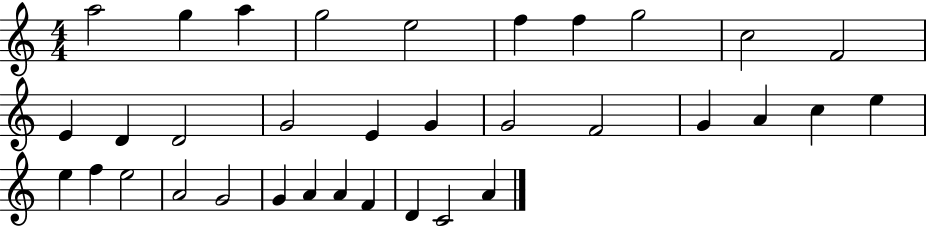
X:1
T:
M:4/4
L:1/8
K:C
a4 g2 a2 | g4 e4 | f2 f2 g4 | c4 F4 |
E2 D2 D4 | G4 E2 G2 | G4 F4 | G2 A2 c2 e2 |
e2 f2 e4 | A4 G4 | G2 A2 A2 F2 | D2 C4 A2 |]